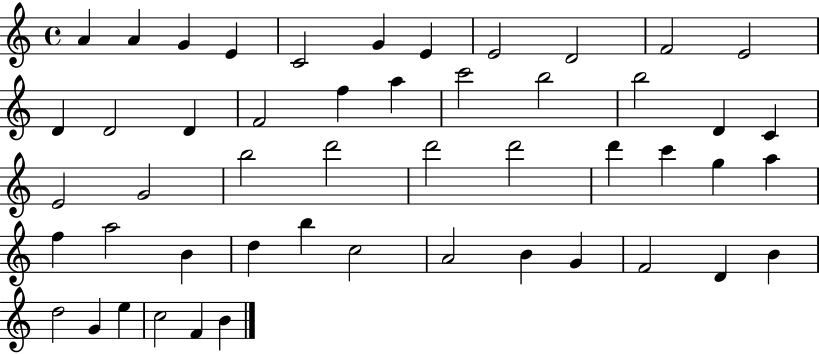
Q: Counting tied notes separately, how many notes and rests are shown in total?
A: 50